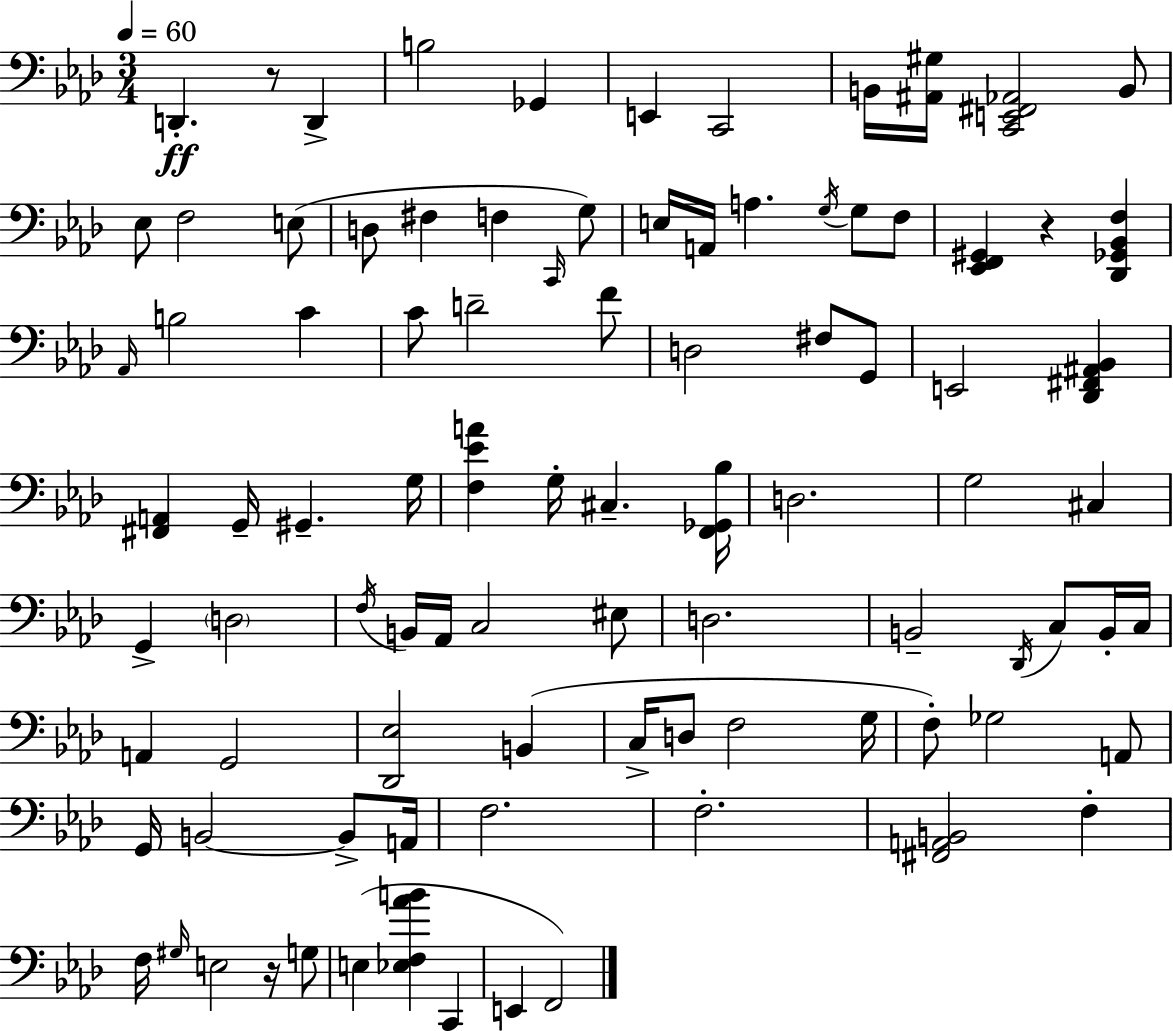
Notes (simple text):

D2/q. R/e D2/q B3/h Gb2/q E2/q C2/h B2/s [A#2,G#3]/s [C2,E2,F#2,Ab2]/h B2/e Eb3/e F3/h E3/e D3/e F#3/q F3/q {C2/s} G3/e E3/s A2/s A3/q. {G3/s} G3/e F3/e [Eb2,F2,G#2]/q R/q [Db2,Gb2,Bb2,F3]/q {Ab2/s} B3/h C4/q C4/e D4/h F4/e D3/h F#3/e G2/e E2/h [Db2,F#2,A#2,Bb2]/q [F#2,A2]/q G2/s G#2/q. G3/s [F3,Eb4,A4]/q G3/s C#3/q. [F2,Gb2,Bb3]/s D3/h. G3/h C#3/q G2/q D3/h {F3/s} B2/s Ab2/s C3/h E#3/e D3/h. B2/h {Db2/s} C3/e B2/s C3/s A2/q G2/h [Db2,Eb3]/h B2/q C3/s D3/e F3/h G3/s F3/e Gb3/h A2/e G2/s B2/h B2/e A2/s F3/h. F3/h. [F#2,A2,B2]/h F3/q F3/s {G#3/s} E3/h R/s G3/e E3/q [Eb3,F3,Ab4,B4]/q C2/q E2/q F2/h